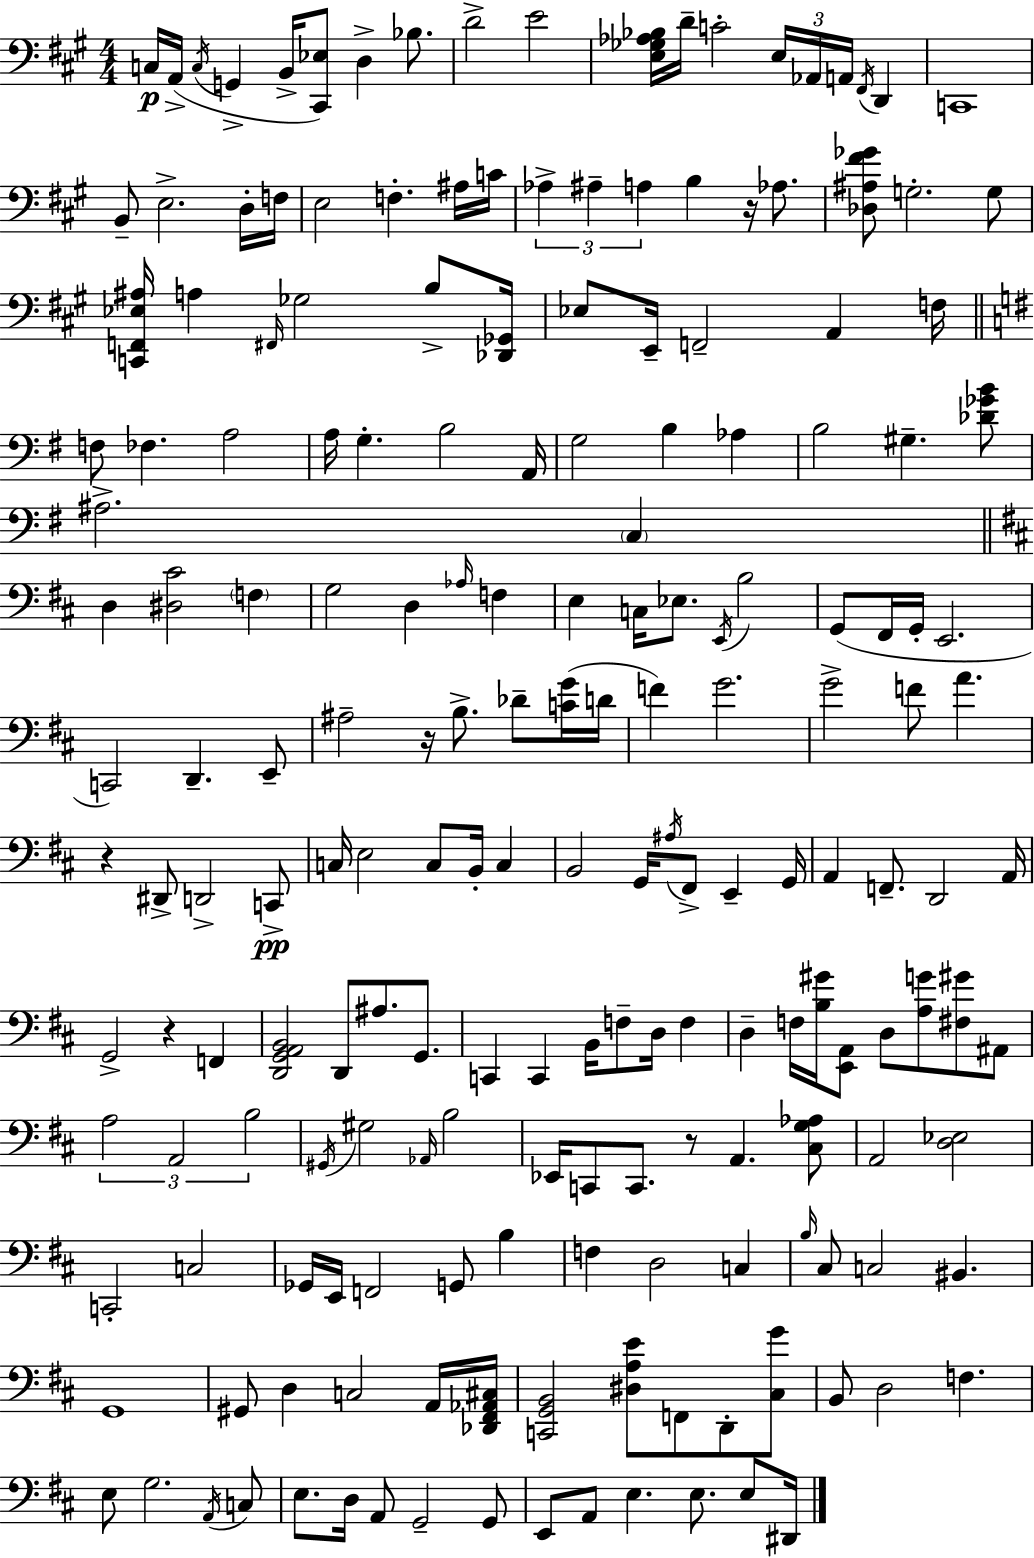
{
  \clef bass
  \numericTimeSignature
  \time 4/4
  \key a \major
  c16\p a,16->( \acciaccatura { c16 } g,4-> b,16-> <cis, ees>8) d4-> bes8. | d'2-> e'2 | <e ges aes bes>16 d'16-- c'2-. \tuplet 3/2 { e16 aes,16 a,16 } \acciaccatura { fis,16 } d,4 | c,1 | \break b,8-- e2.-> d16-. f16 | e2 f4.-. ais16 c'16 | \tuplet 3/2 { aes4-> ais4-- a4 } b4 r16 aes8. | <des ais fis' ges'>8 g2.-. g8 | \break <c, f, ees ais>16 a4 \grace { fis,16 } ges2 b8-> <des, ges,>16 | ees8 e,16-- f,2-- a,4 f16 | \bar "||" \break \key e \minor f8 fes4. a2 | a16 g4.-. b2 a,16 | g2 b4 aes4 | b2 gis4.-- <des' ges' b'>8 | \break ais2.-> \parenthesize c4 | \bar "||" \break \key b \minor d4 <dis cis'>2 \parenthesize f4 | g2 d4 \grace { aes16 } f4 | e4 c16 ees8. \acciaccatura { e,16 } b2 | g,8( fis,16 g,16-. e,2. | \break c,2) d,4.-- e,8-- | ais2-- r16 b8.-> des'8-- <c' g'>16( d'16 | f'4) g'2. | g'2-> f'8 a'4. | \break r4 dis,8-> d,2-> c,8->\pp | c16 e2 c8 b,16-. c4 | b,2 g,16 \acciaccatura { ais16 } fis,8-> e,4-- g,16 | a,4 f,8.-- d,2 a,16 | \break g,2-> r4 f,4 | <d, g, a, b,>2 d,8 ais8. g,8. | c,4 c,4 b,16 f8-- d16 f4 | d4-- f16 <b gis'>16 <e, a,>8 d8 <a g'>8 <fis gis'>8 ais,8 | \break \tuplet 3/2 { a2 a,2 b2 } | \acciaccatura { gis,16 } gis2 \grace { aes,16 } b2 | ees,16 c,8 c,8. r8 a,4. <cis g aes>8 | a,2 <d ees>2 | \break c,2-. c2 | ges,16 e,16 f,2 g,8 b4 | f4 d2 c4 | \grace { b16 } cis8 c2 bis,4. | \break g,1 | gis,8 d4 c2 a,16 <des, fis, aes, cis>16 | <c, g, b,>2 <dis a e'>8 f,8 d,8-. <cis g'>8 | b,8 d2 f4. | \break e8 g2. \acciaccatura { a,16 } c8 | e8. d16 a,8 g,2-- g,8 | e,8 a,8 e4. e8. e8 dis,16 | \bar "|."
}